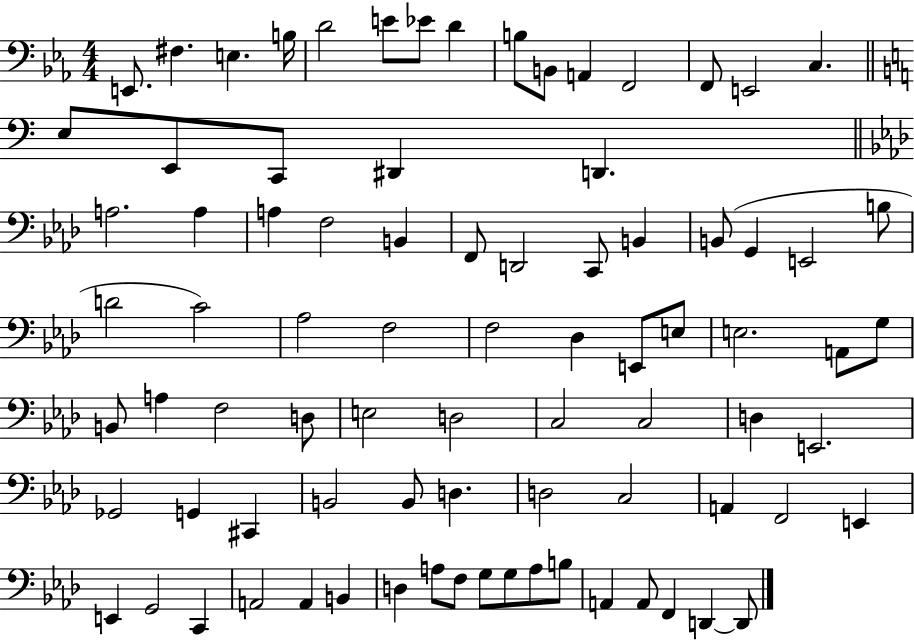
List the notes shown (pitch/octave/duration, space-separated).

E2/e. F#3/q. E3/q. B3/s D4/h E4/e Eb4/e D4/q B3/e B2/e A2/q F2/h F2/e E2/h C3/q. E3/e E2/e C2/e D#2/q D2/q. A3/h. A3/q A3/q F3/h B2/q F2/e D2/h C2/e B2/q B2/e G2/q E2/h B3/e D4/h C4/h Ab3/h F3/h F3/h Db3/q E2/e E3/e E3/h. A2/e G3/e B2/e A3/q F3/h D3/e E3/h D3/h C3/h C3/h D3/q E2/h. Gb2/h G2/q C#2/q B2/h B2/e D3/q. D3/h C3/h A2/q F2/h E2/q E2/q G2/h C2/q A2/h A2/q B2/q D3/q A3/e F3/e G3/e G3/e A3/e B3/e A2/q A2/e F2/q D2/q D2/e